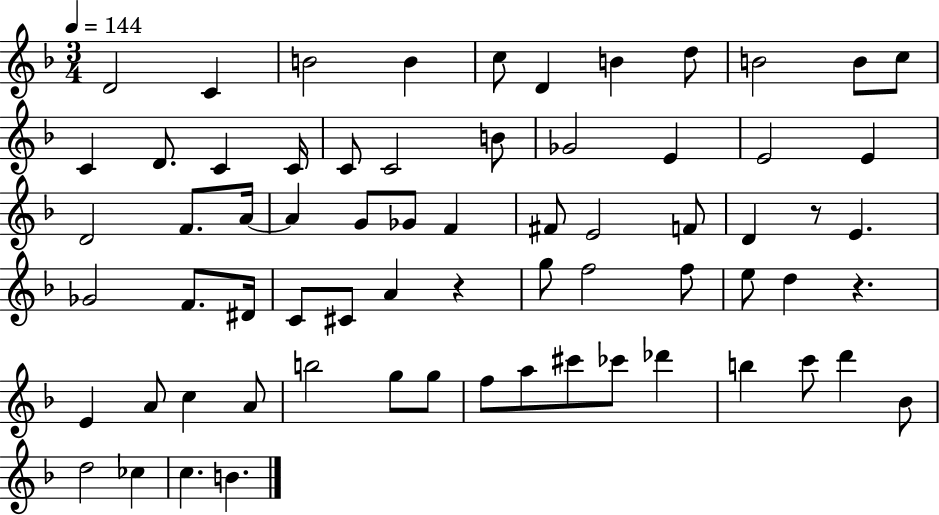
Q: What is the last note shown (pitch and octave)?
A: B4